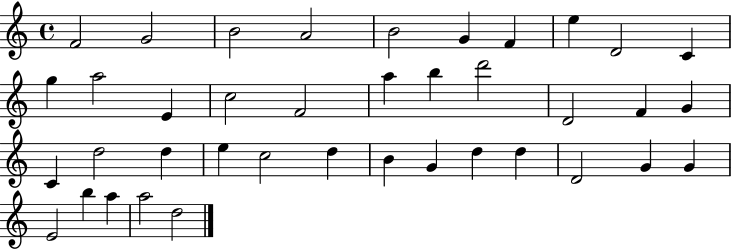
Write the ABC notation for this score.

X:1
T:
M:C
L:1/8
K:C
F4 G4 | B4 A4 | B4 G2 F2 | e2 D4 C2 |
g2 a4 E2 | c4 F4 | a2 b2 d'4 | D4 F2 G2 |
C2 d4 d2 | e2 c4 d2 | B2 G2 d2 d2 | D4 G2 G2 |
E4 b2 a2 | a4 d4 |]